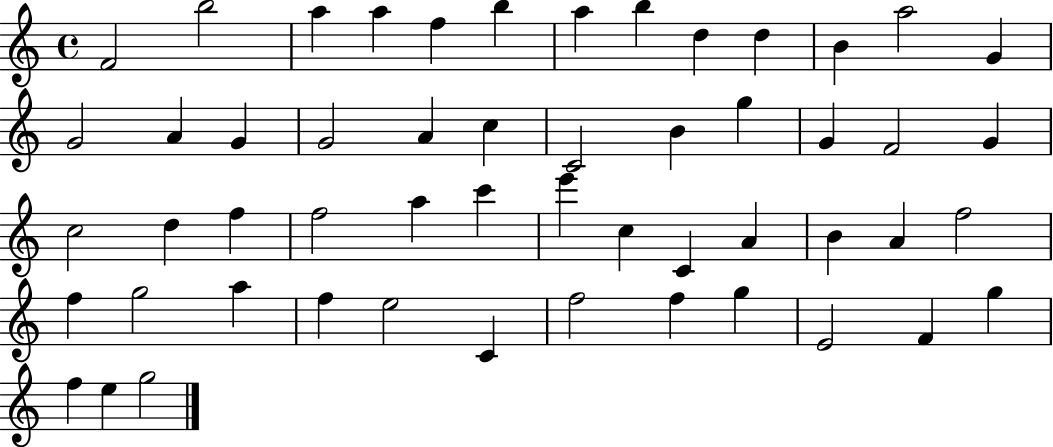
{
  \clef treble
  \time 4/4
  \defaultTimeSignature
  \key c \major
  f'2 b''2 | a''4 a''4 f''4 b''4 | a''4 b''4 d''4 d''4 | b'4 a''2 g'4 | \break g'2 a'4 g'4 | g'2 a'4 c''4 | c'2 b'4 g''4 | g'4 f'2 g'4 | \break c''2 d''4 f''4 | f''2 a''4 c'''4 | e'''4 c''4 c'4 a'4 | b'4 a'4 f''2 | \break f''4 g''2 a''4 | f''4 e''2 c'4 | f''2 f''4 g''4 | e'2 f'4 g''4 | \break f''4 e''4 g''2 | \bar "|."
}